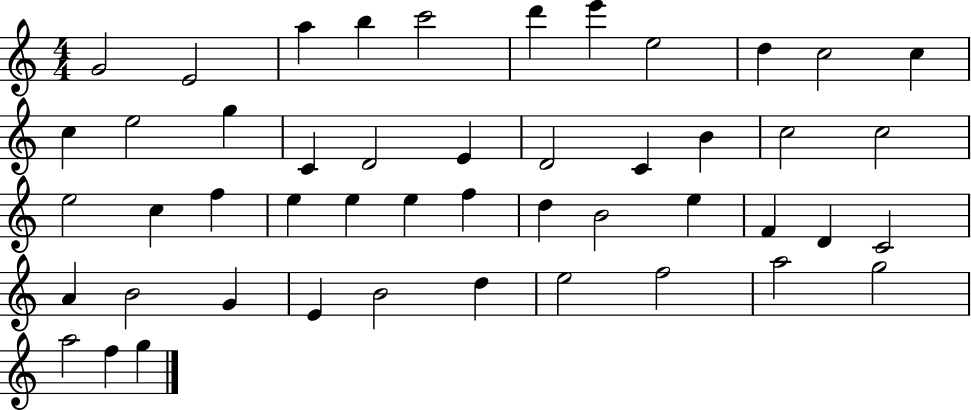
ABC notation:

X:1
T:
M:4/4
L:1/8
K:C
G4 E4 | a2 b2 c'4 | d'2 e'2 e4 | d2 c4 c2 |
c2 e4 g2 | C2 D4 E2 | D4 C2 B2 | c4 c4 |
e4 c2 f2 | e2 e2 e2 f2 | d2 B4 e2 | F2 D2 C4 |
A2 B4 G2 | E2 B4 d2 | e4 f4 | a4 g4 |
a4 f2 g2 |]